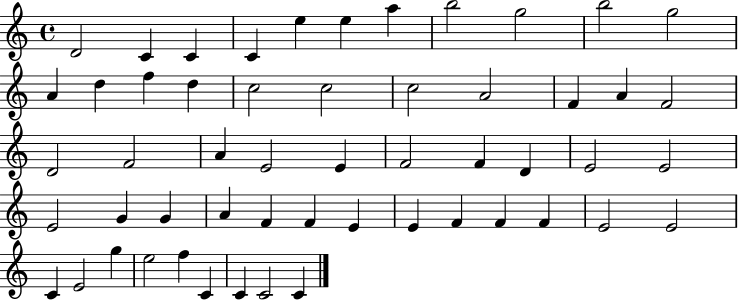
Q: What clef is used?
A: treble